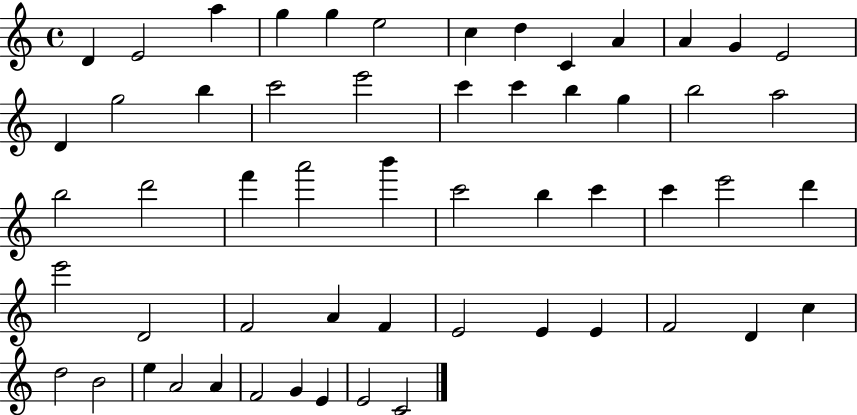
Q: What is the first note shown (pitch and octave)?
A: D4